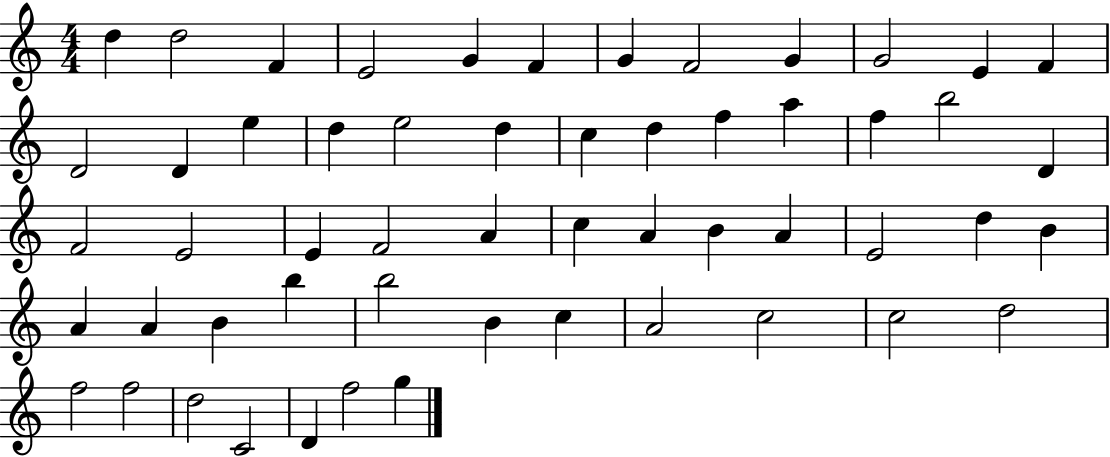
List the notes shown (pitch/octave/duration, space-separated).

D5/q D5/h F4/q E4/h G4/q F4/q G4/q F4/h G4/q G4/h E4/q F4/q D4/h D4/q E5/q D5/q E5/h D5/q C5/q D5/q F5/q A5/q F5/q B5/h D4/q F4/h E4/h E4/q F4/h A4/q C5/q A4/q B4/q A4/q E4/h D5/q B4/q A4/q A4/q B4/q B5/q B5/h B4/q C5/q A4/h C5/h C5/h D5/h F5/h F5/h D5/h C4/h D4/q F5/h G5/q